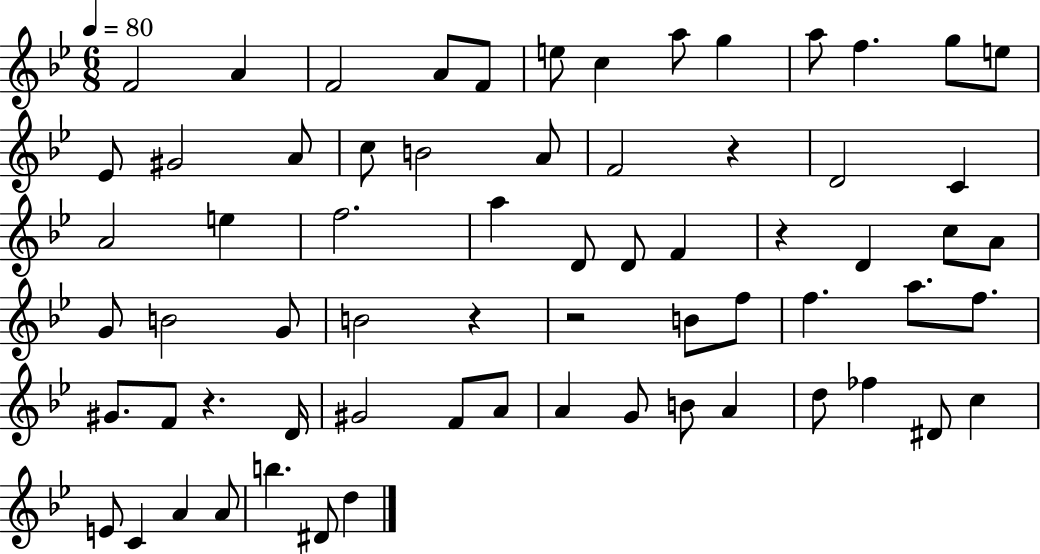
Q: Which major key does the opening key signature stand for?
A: Bb major